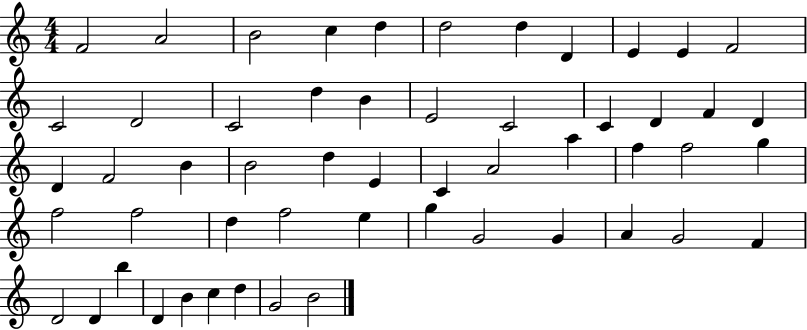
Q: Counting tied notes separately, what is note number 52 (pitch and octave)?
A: D5